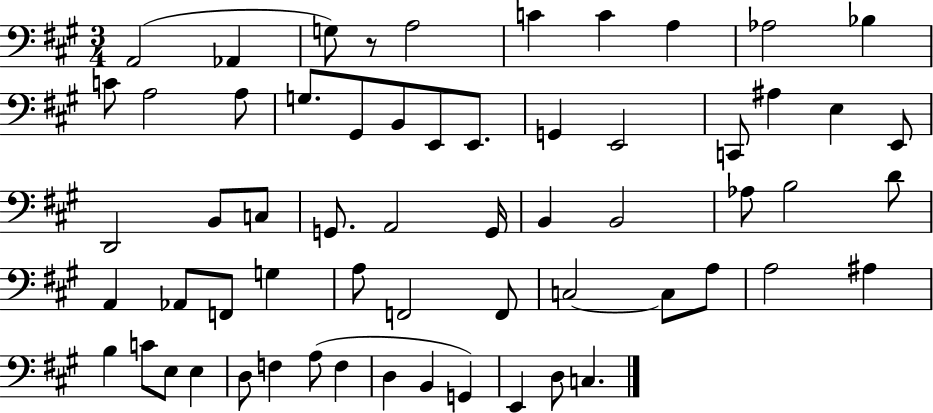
A2/h Ab2/q G3/e R/e A3/h C4/q C4/q A3/q Ab3/h Bb3/q C4/e A3/h A3/e G3/e. G#2/e B2/e E2/e E2/e. G2/q E2/h C2/e A#3/q E3/q E2/e D2/h B2/e C3/e G2/e. A2/h G2/s B2/q B2/h Ab3/e B3/h D4/e A2/q Ab2/e F2/e G3/q A3/e F2/h F2/e C3/h C3/e A3/e A3/h A#3/q B3/q C4/e E3/e E3/q D3/e F3/q A3/e F3/q D3/q B2/q G2/q E2/q D3/e C3/q.